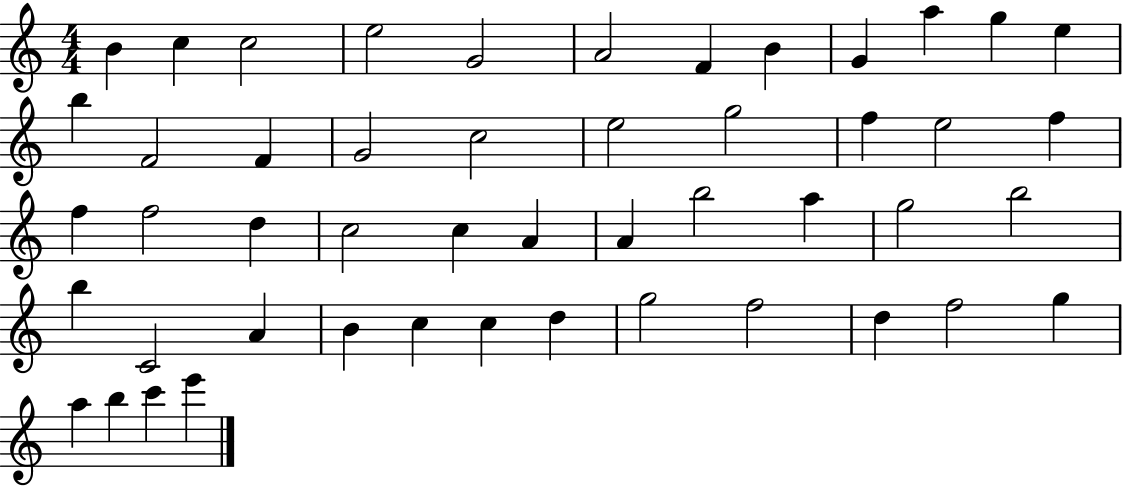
{
  \clef treble
  \numericTimeSignature
  \time 4/4
  \key c \major
  b'4 c''4 c''2 | e''2 g'2 | a'2 f'4 b'4 | g'4 a''4 g''4 e''4 | \break b''4 f'2 f'4 | g'2 c''2 | e''2 g''2 | f''4 e''2 f''4 | \break f''4 f''2 d''4 | c''2 c''4 a'4 | a'4 b''2 a''4 | g''2 b''2 | \break b''4 c'2 a'4 | b'4 c''4 c''4 d''4 | g''2 f''2 | d''4 f''2 g''4 | \break a''4 b''4 c'''4 e'''4 | \bar "|."
}